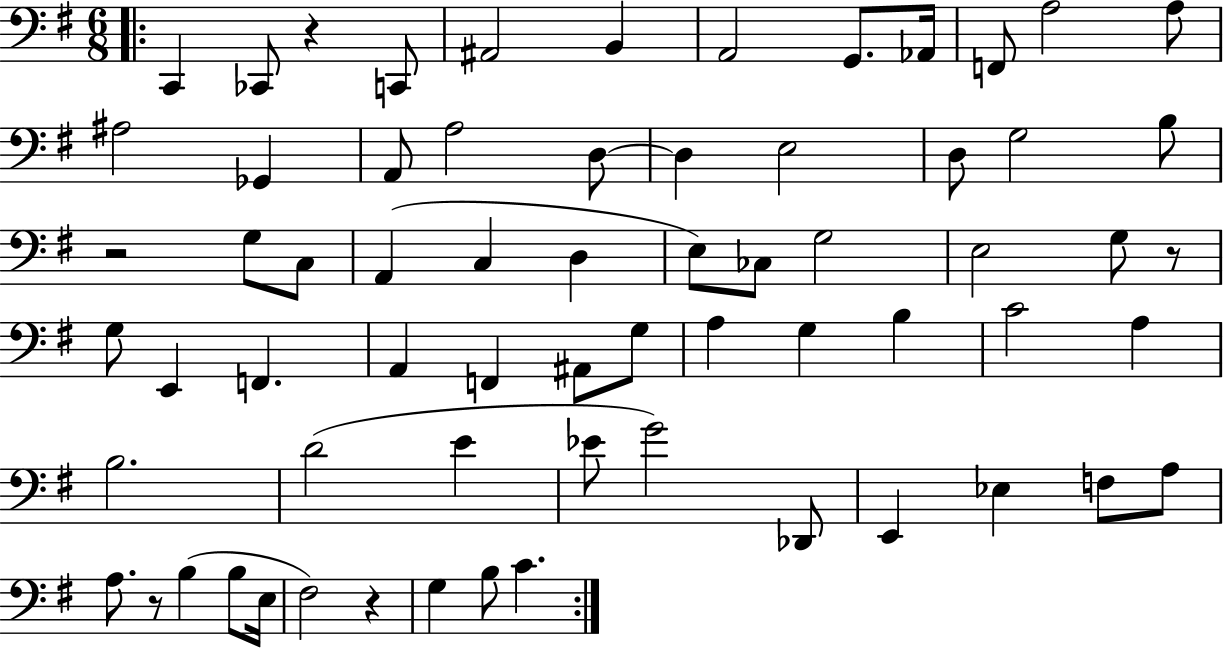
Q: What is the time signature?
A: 6/8